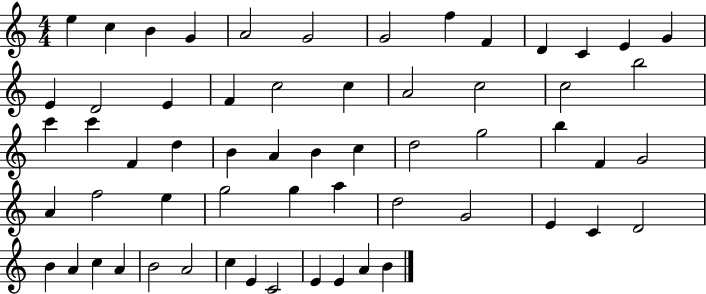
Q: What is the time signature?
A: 4/4